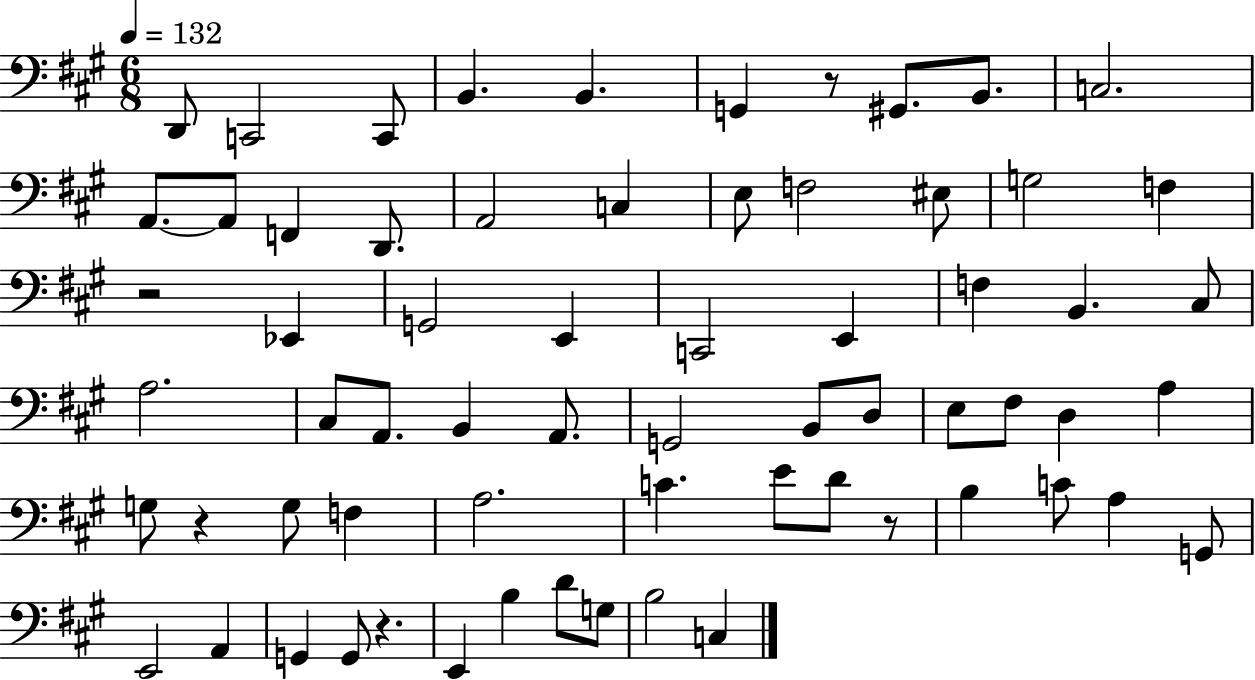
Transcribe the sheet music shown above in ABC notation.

X:1
T:
M:6/8
L:1/8
Q:1/4=132
K:A clef=bass
D,, =C,,4 =C,, | B,,3 B,,3 | =G,,2 z ^G,,3/2 B,,3/2 | =C,6 |
A,,3/2- A,, =F,,2 D,,3/2 | A,,4 =C,2 | E, =F,4 ^E, | =G,4 =F,2 |
z4 _E,,2 | =G,,4 E,,2 | =C,,4 E,,2 | =F,2 B,,3 C, |
A,6 | C, A,,3/2 B,,2 A,,3/2 | =G,,4 B,, D, | E, F, D,2 A,2 |
=G, z2 =G, =F,2 | A,6 | =C3 E D z | B,2 =C A,2 =G,, |
E,,4 A,,2 | =G,,2 =G,, z3 | E,,2 B,2 D =G, | B,4 =C,2 |]